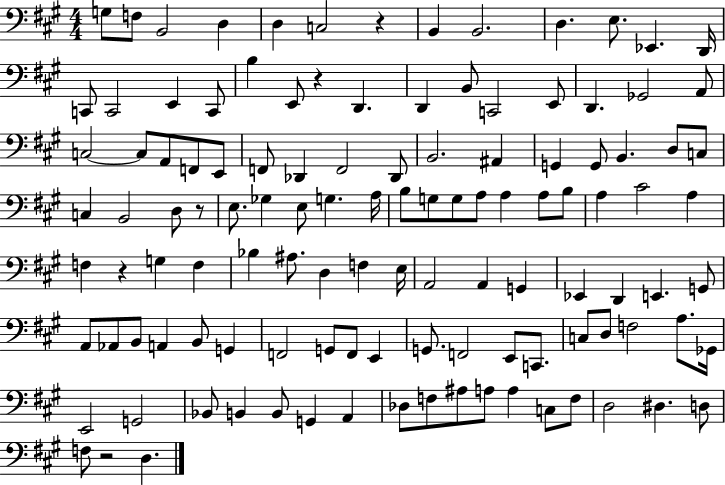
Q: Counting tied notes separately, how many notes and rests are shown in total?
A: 118